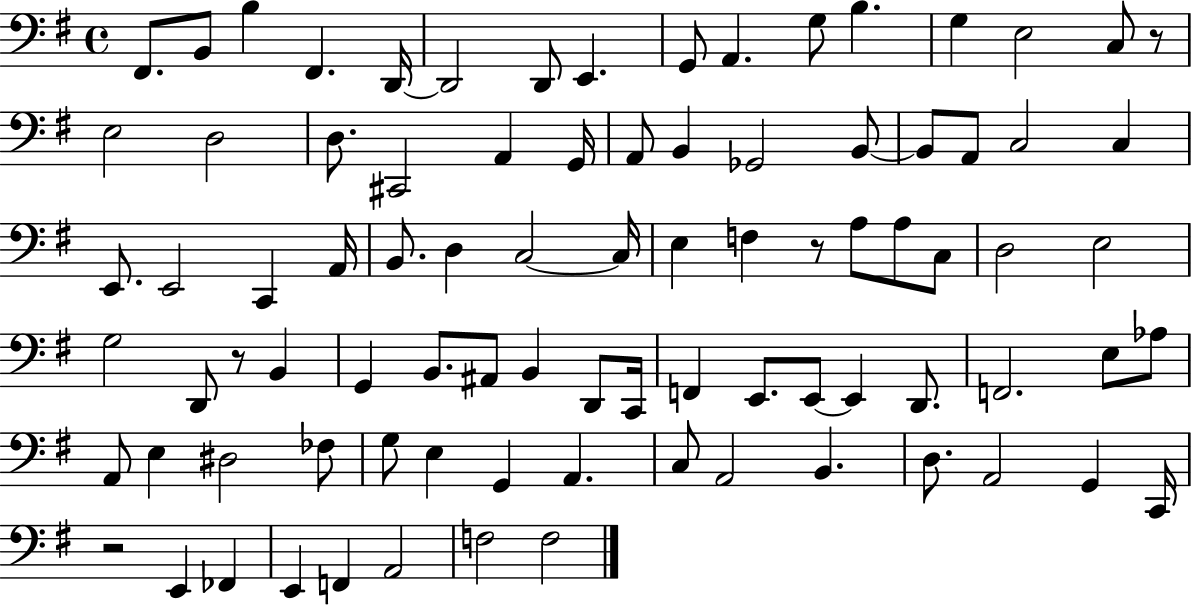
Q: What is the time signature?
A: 4/4